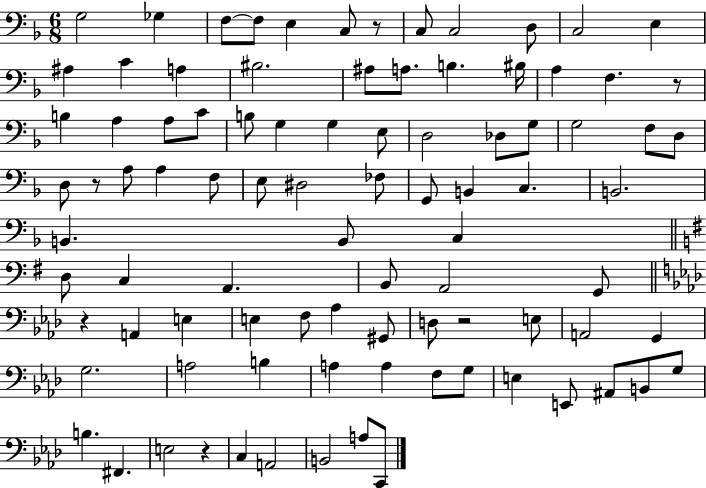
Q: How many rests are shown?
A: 6